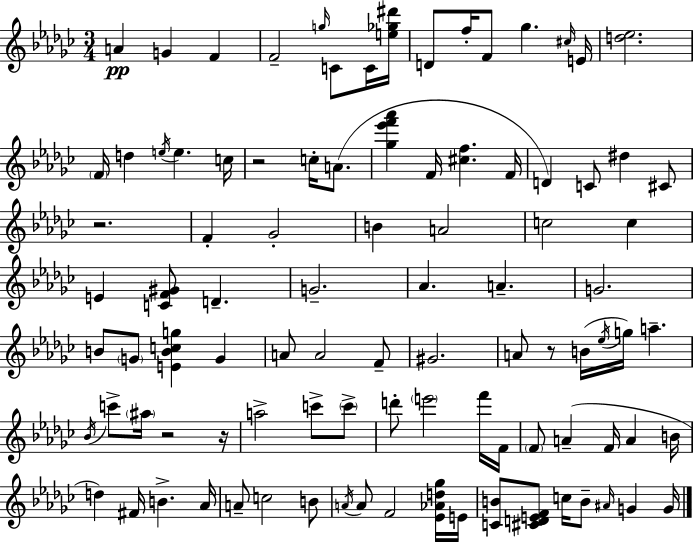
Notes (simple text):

A4/q G4/q F4/q F4/h {G5/s} C4/e C4/s [E5,Gb5,D#6]/s D4/e F5/s F4/e Gb5/q. {C#5/s} E4/s [D5,Eb5]/h. F4/s D5/q {E5/s} E5/q. C5/s R/h C5/s A4/e. [Gb5,Eb6,F6,Ab6]/q F4/s [C#5,F5]/q. F4/s D4/q C4/e D#5/q C#4/e R/h. F4/q Gb4/h B4/q A4/h C5/h C5/q E4/q [C4,F4,G#4]/e D4/q. G4/h. Ab4/q. A4/q. G4/h. B4/e G4/e [E4,B4,C5,G5]/q G4/q A4/e A4/h F4/e G#4/h. A4/e R/e B4/s {Eb5/s} G5/s A5/q. {Bb4/s} C6/e A#5/s R/h R/s A5/h C6/e C6/e D6/e E6/h F6/s F4/s F4/e A4/q F4/s A4/q B4/s D5/q F#4/s B4/q. Ab4/s A4/e C5/h B4/e {A4/s} A4/e F4/h [Eb4,Ab4,D5,Gb5]/s E4/s [C4,B4]/e [C#4,D4,E4,F4]/e C5/s B4/e {A#4/s} G4/q G4/s